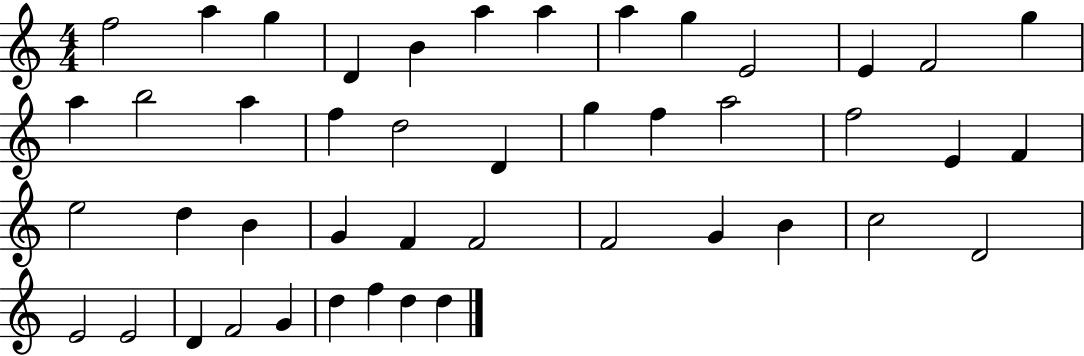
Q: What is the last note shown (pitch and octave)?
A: D5